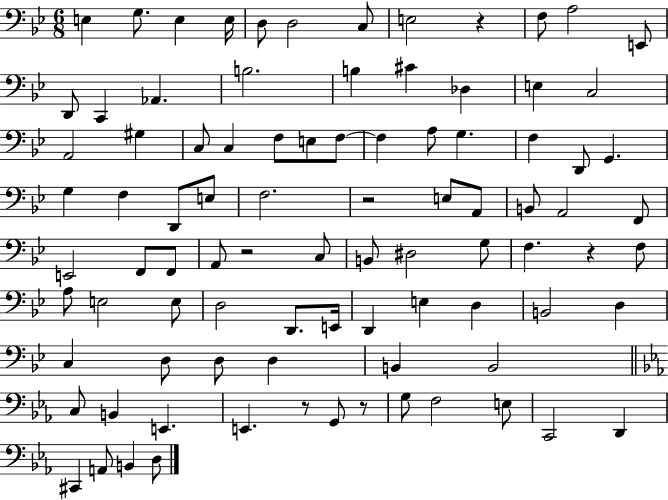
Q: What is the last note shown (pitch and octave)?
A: D3